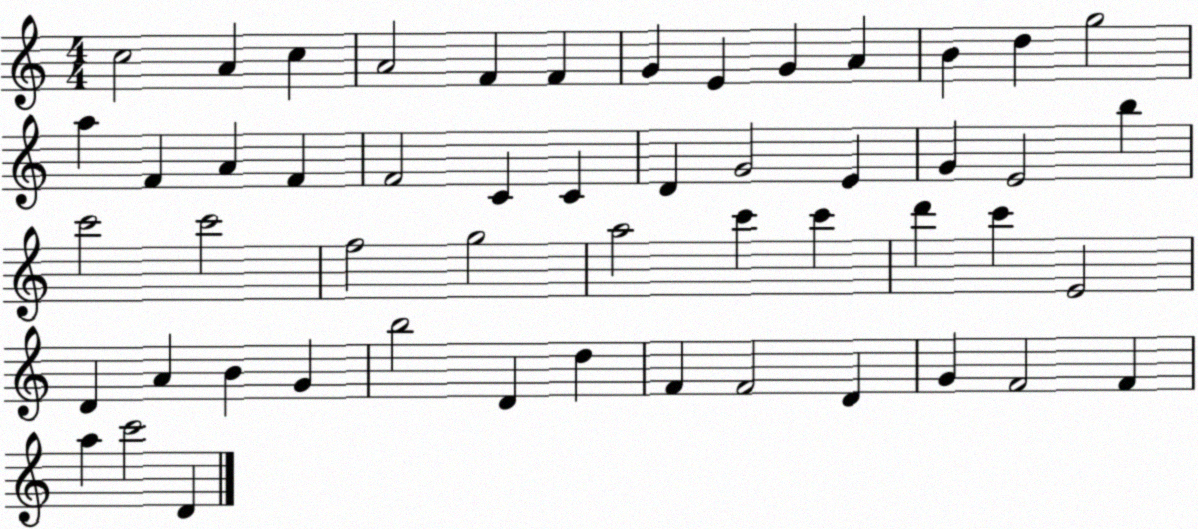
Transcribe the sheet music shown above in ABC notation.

X:1
T:
M:4/4
L:1/8
K:C
c4 A2 c2 | A4 F2 F2 | G2 E2 G2 A2 | B2 d2 g4 |
a2 F2 A2 F2 | F4 C2 C2 | D2 G4 E2 | G2 E4 b2 |
c'4 c'4 | f4 g4 | a4 c'2 c'2 | d'2 c'2 E4 |
D2 A2 B2 G2 | b4 D2 d2 | F2 F4 D2 | G2 F4 F2 |
a2 c'4 D2 |]